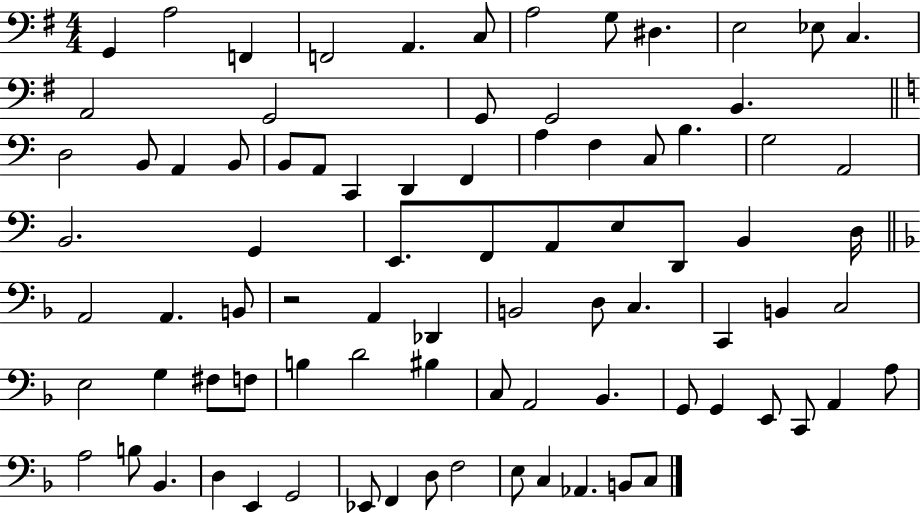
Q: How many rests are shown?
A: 1